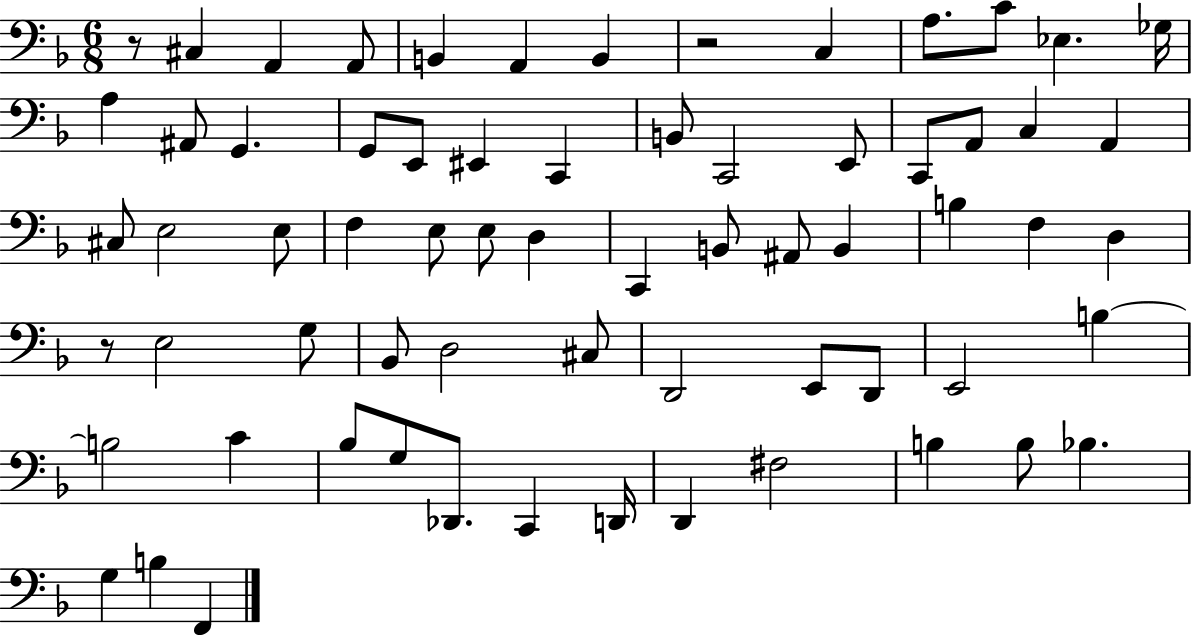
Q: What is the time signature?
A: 6/8